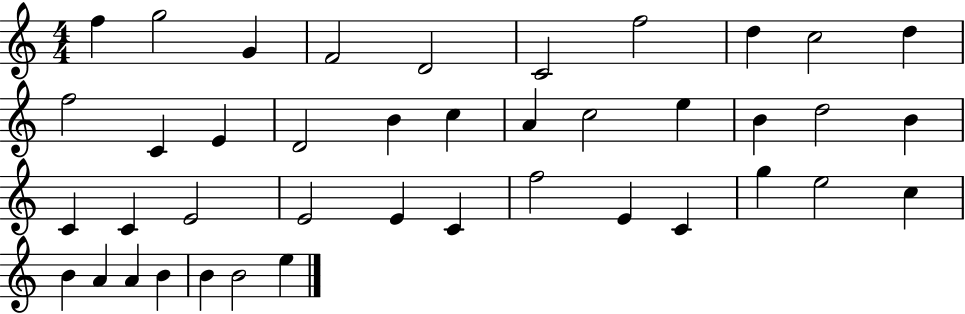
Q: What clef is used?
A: treble